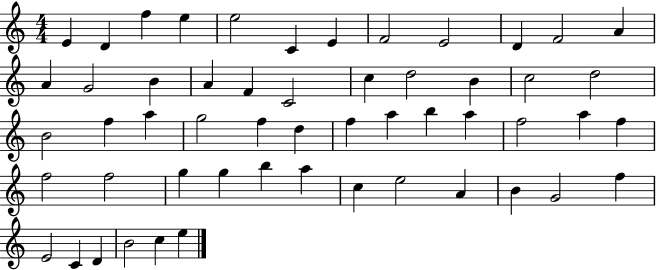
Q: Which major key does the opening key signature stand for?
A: C major